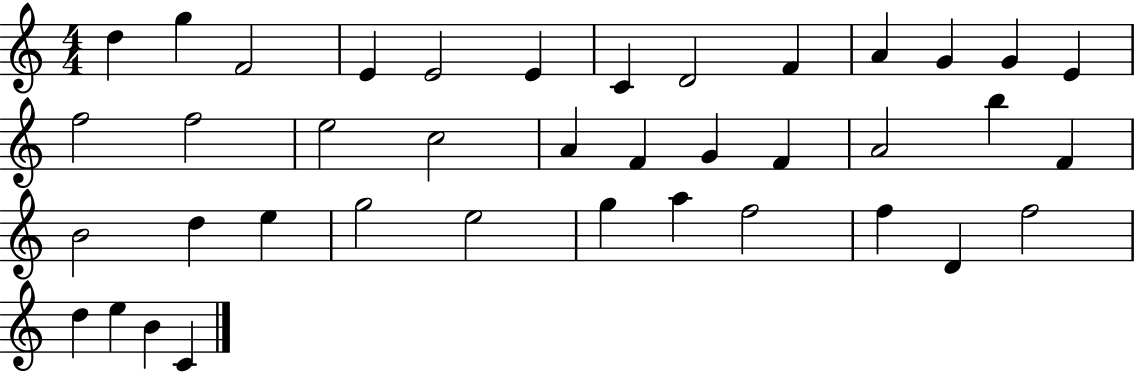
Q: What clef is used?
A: treble